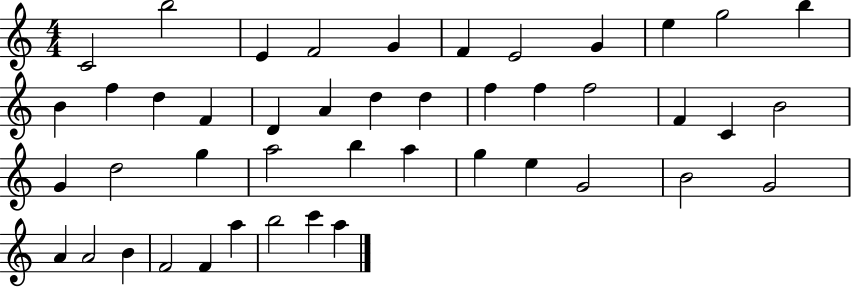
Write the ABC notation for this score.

X:1
T:
M:4/4
L:1/8
K:C
C4 b4 | E2 F4 G2 | F2 E4 G2 | e2 g4 b2 |
B2 f2 d2 F2 | D2 A2 d2 d2 | f2 f2 f4 | F2 C2 B4 |
G2 d4 g2 | a4 b2 a2 | g2 e2 G4 | B4 G4 |
A2 A4 B2 | F4 F2 a2 | b4 c'2 a2 |]